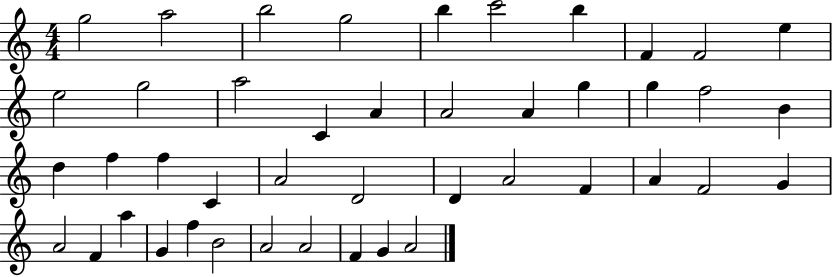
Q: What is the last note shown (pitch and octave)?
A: A4